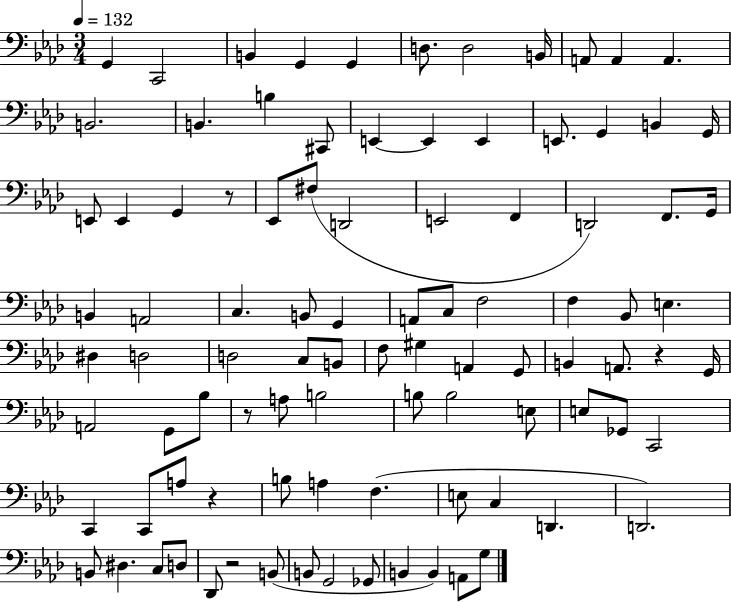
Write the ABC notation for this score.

X:1
T:
M:3/4
L:1/8
Q:1/4=132
K:Ab clef=bass
G,,2 C,,4 | =B,,2 G,,2 G,,2 | =D,3/2 =D,4 =B,,/2 | =A,, =A,,2 =A,,3 |
=B,,6 | =B,,3 =B,2 ^C,, | =E,,2- =E,,2 =E,,2 | =E,,3/2 G,,2 =B,,2 G,,/2 |
=E,, =E,,2 G,,2 z | E,, (^F, =D,,4 | =E,,4 F,,2 | =D,,4) F,,3/2 G,,/2 |
=B,,2 =A,,4 | C,3 =B,, G,,2 | =A,, C, F,4 | F,2 B,, =E,3 |
^D,2 =D,4 | =D,4 C, =B,, | F, ^G,2 =A,,2 =G,, | =B,,2 =A,,3/2 z2 G,,/2 |
=A,,4 G,, B, | z =A, =B,4 | =B, =B,4 =E, | =E, _G,, C,,4 |
C,,2 C,, =A, z2 | =B, =A,2 (F,3 | =E, C,2 =D,,3 | =D,,6) |
=B,, ^D,3 C, =D, | D,, z4 (=B,, | =B,, G,,4 _G,, | =B,,2 =B,,2) =A,, G, |]